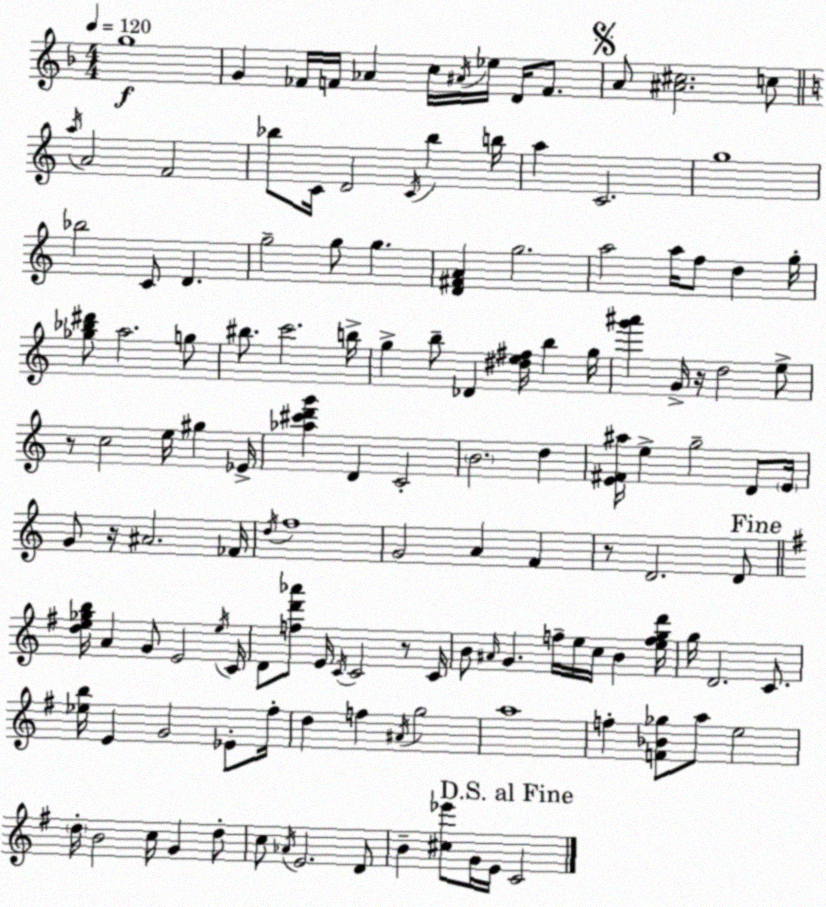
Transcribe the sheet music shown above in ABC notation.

X:1
T:
M:4/4
L:1/8
Q:1/4=120
K:Dm
!f!g8 | G2 _F/2 =F/2 _A2 c/2 {/^A/2} _e/2 D/2 =F3/2 !segno!| A [^A^c]6 =c ||
K:C
{/a/2} A4 F4 | _b C/2 D4 {/C/2} _b2 =b/2 | a2 C6 | g8 |
_b4 C D3 | !tenuto!g4 g g3 | [D^FA]2 g6 | a4 a/2 f d2 .g/2 |
[_g_b^d'] a6 =g | ^b3/2 c'6 !accent!=b/2 | !accent!g2 !tenuto!b _D2 [^de^f]/2 b2 g/2 | [g'^a']2 !accent!G/2 z/2 d4 !accent!e |
z c4 e/2 ^g2 !accent!_E/2 | [_a^c'd'g']2 D2 .=C4 | B6 d2 | [E^F^a]/2 !accent!e2 !tenuto!g4 D E/2 |
G z/2 ^A6 _F/2 | {/d/2} f8 | G4 A2 F2 | z D6 D "^Fine"||
K:G
[de_gb]/2 A2 =G E4 {/e/2} C/2 | D [=fd'_a'] E/2 {/C/2} C4 z C/2 | B {^A/2} G3 !tenuto!=f/2 e/2 c/2 B2 [e=fgd']/2 | g/2 D6 C3/2 |
[_eb]/2 =E2 G4 ._E .f/2 | d2 =f2 {/^A/2} g4 | a8 | .=f2 [=F_B_g] a e4 |
.d/2 B4 c/2 G2 .d | c {/_A/2} E6 D | !tenuto!B2 [^c_e'] G/2 =E/2 =C4 "^D.S. al Fine"|]